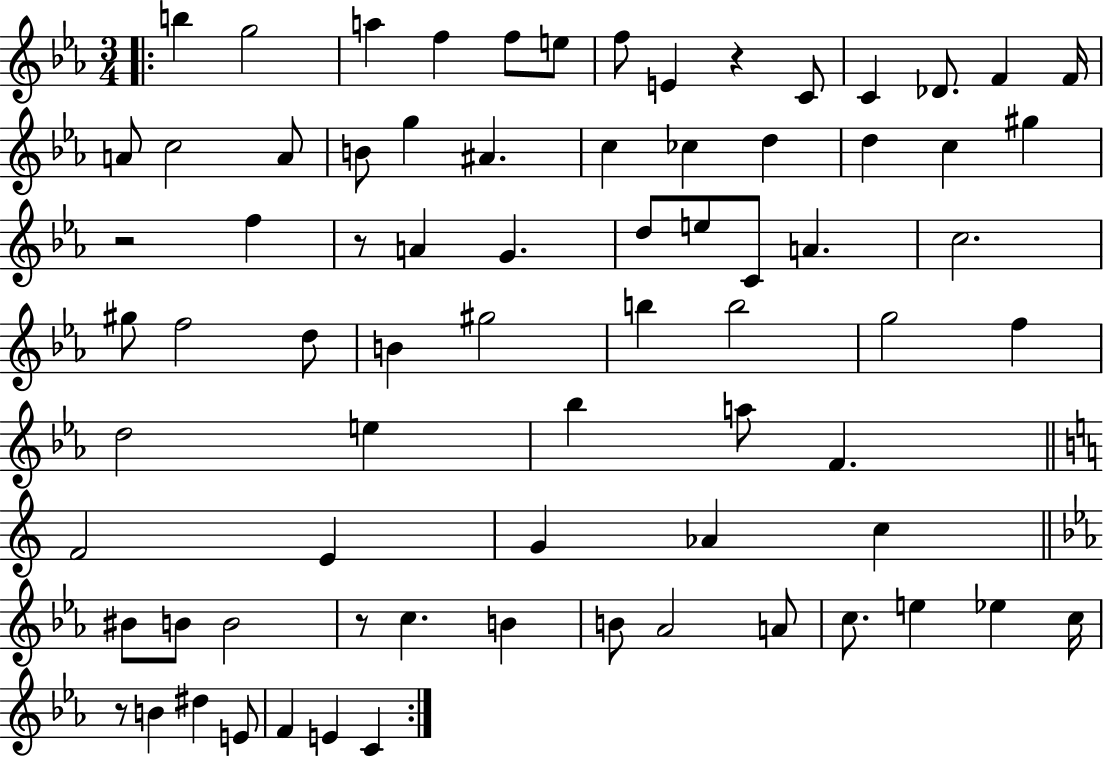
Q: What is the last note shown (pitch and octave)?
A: C4